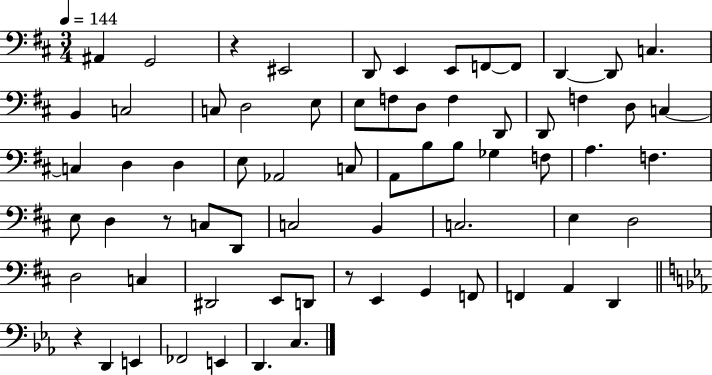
{
  \clef bass
  \numericTimeSignature
  \time 3/4
  \key d \major
  \tempo 4 = 144
  ais,4 g,2 | r4 eis,2 | d,8 e,4 e,8 f,8~ f,8 | d,4~ d,8 c4. | \break b,4 c2 | c8 d2 e8 | e8 f8 d8 f4 d,8 | d,8 f4 d8 c4~ | \break c4 d4 d4 | e8 aes,2 c8 | a,8 b8 b8 ges4 f8 | a4. f4. | \break e8 d4 r8 c8 d,8 | c2 b,4 | c2. | e4 d2 | \break d2 c4 | dis,2 e,8 d,8 | r8 e,4 g,4 f,8 | f,4 a,4 d,4 | \break \bar "||" \break \key ees \major r4 d,4 e,4 | fes,2 e,4 | d,4. c4. | \bar "|."
}